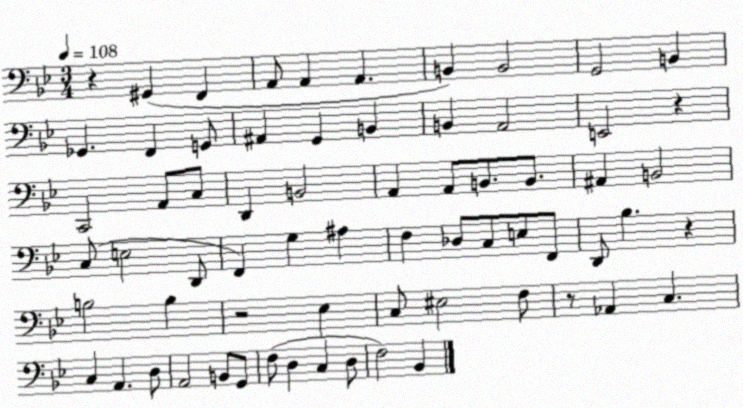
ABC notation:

X:1
T:
M:3/4
L:1/8
Q:1/4=108
K:Bb clef=bass
z2 (^G,,2 F,,2 | A,, A,,2 A,,3 | =B,,2) =B,,4 | G,,4 =B,,2 |
_G,,3 F,,2 =G,, | ^A,,2 G,,2 =B,,2 | =B,,2 A,,4 | =E,,4 z2 |
C,,4 A,, C, | D,,2 =B,,4 | A,,2 A,, =B,,3/2 =B,,3/2 | ^A,,2 =B,,4 |
(C, =E,4 D,, | F,,2) G,2 ^A,2 | F,2 _D, C, =E, F,, | D,, B,3 z2 |
=B,4 =B,2 | z4 E,2 | C, ^E,4 F, | z _A,,2 C,3 |
C,2 A,,3 D, | A,,4 =B,, G,, | (F, D,2 C,2 D, | F,4) B,,2 |]